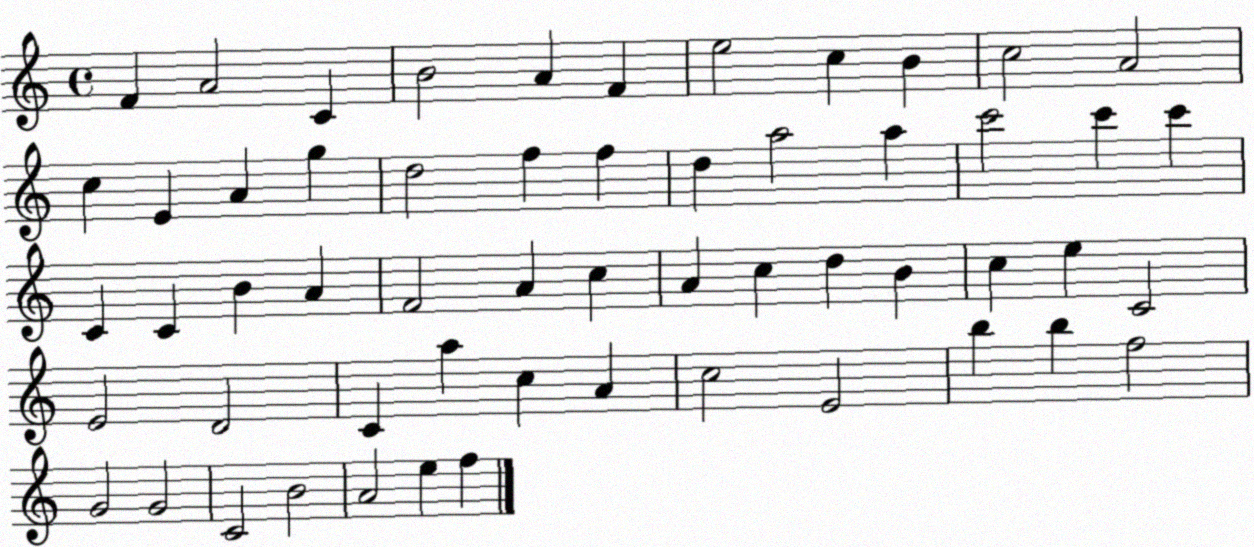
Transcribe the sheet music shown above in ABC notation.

X:1
T:
M:C
L:1/8
K:C
F2 A4 C2 | B4 A2 F2 | e4 c2 B2 | c4 A4 |
c2 E2 A2 g2 | d4 f2 f2 | d2 a4 a2 | c'4 c'2 c'2 |
C2 C2 B2 A2 | F4 A2 c2 | A2 c2 d2 B2 | c2 e2 C4 |
E4 D4 | C2 a2 c2 A2 | c4 E4 | b2 b2 f4 |
G4 G4 | C4 B4 | A4 e2 f2 |]